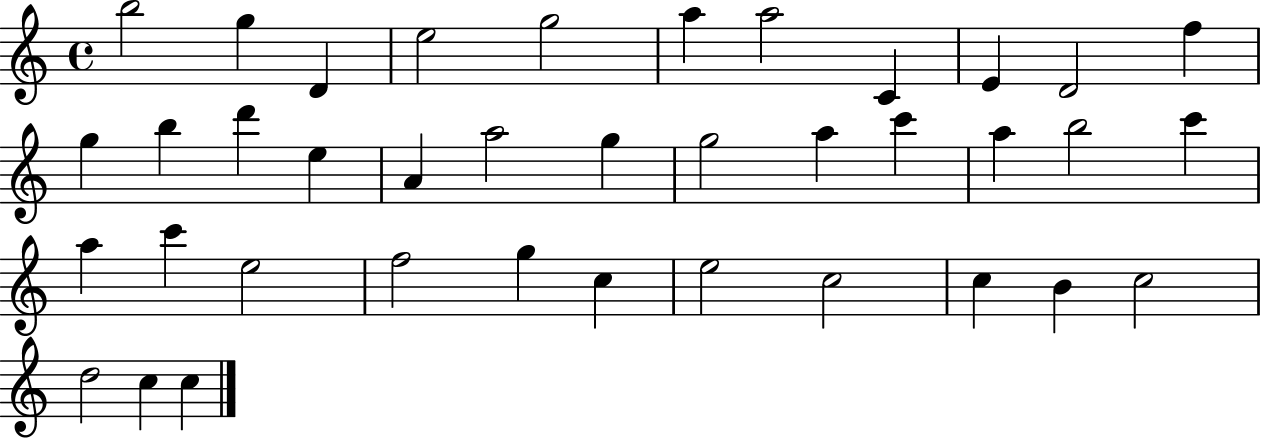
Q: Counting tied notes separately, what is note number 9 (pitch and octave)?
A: E4